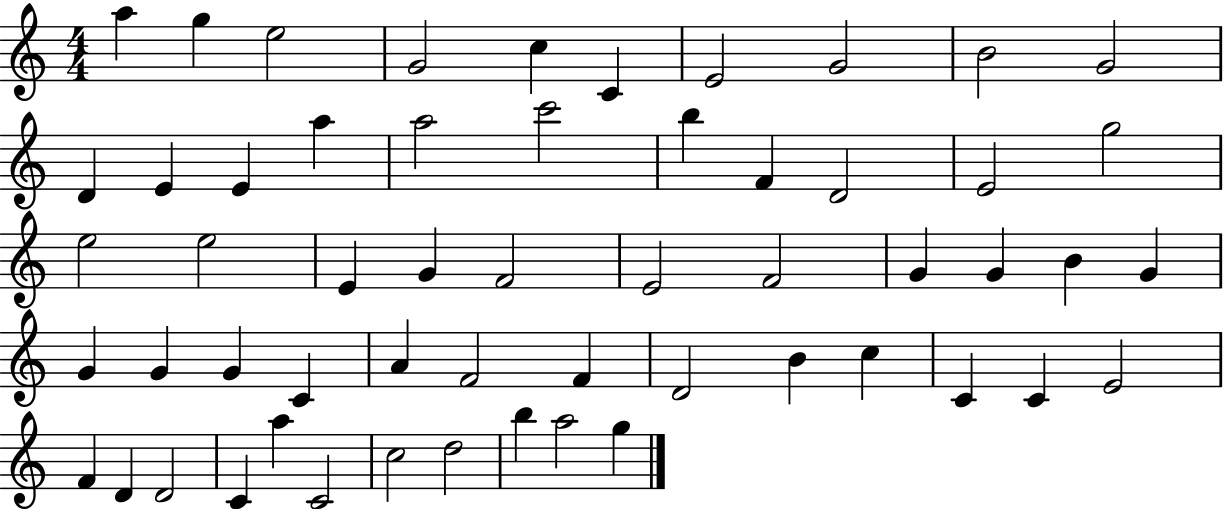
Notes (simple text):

A5/q G5/q E5/h G4/h C5/q C4/q E4/h G4/h B4/h G4/h D4/q E4/q E4/q A5/q A5/h C6/h B5/q F4/q D4/h E4/h G5/h E5/h E5/h E4/q G4/q F4/h E4/h F4/h G4/q G4/q B4/q G4/q G4/q G4/q G4/q C4/q A4/q F4/h F4/q D4/h B4/q C5/q C4/q C4/q E4/h F4/q D4/q D4/h C4/q A5/q C4/h C5/h D5/h B5/q A5/h G5/q